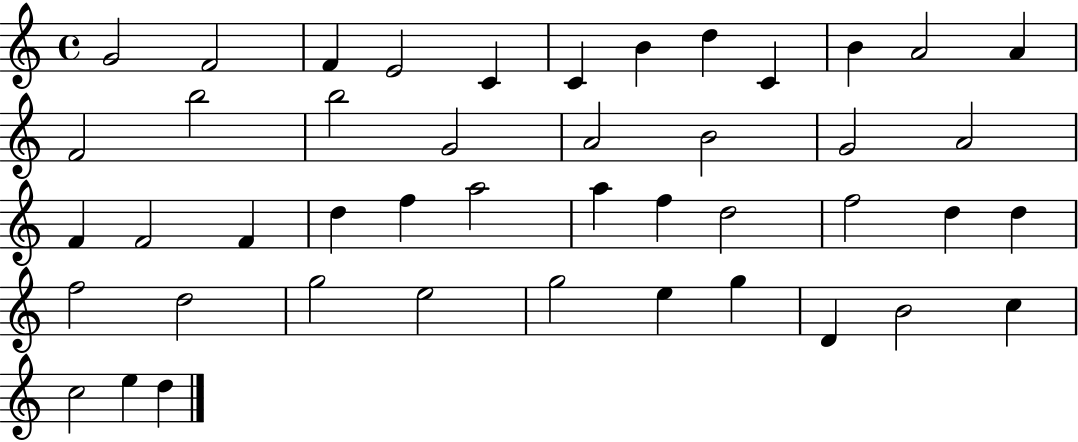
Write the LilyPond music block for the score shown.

{
  \clef treble
  \time 4/4
  \defaultTimeSignature
  \key c \major
  g'2 f'2 | f'4 e'2 c'4 | c'4 b'4 d''4 c'4 | b'4 a'2 a'4 | \break f'2 b''2 | b''2 g'2 | a'2 b'2 | g'2 a'2 | \break f'4 f'2 f'4 | d''4 f''4 a''2 | a''4 f''4 d''2 | f''2 d''4 d''4 | \break f''2 d''2 | g''2 e''2 | g''2 e''4 g''4 | d'4 b'2 c''4 | \break c''2 e''4 d''4 | \bar "|."
}